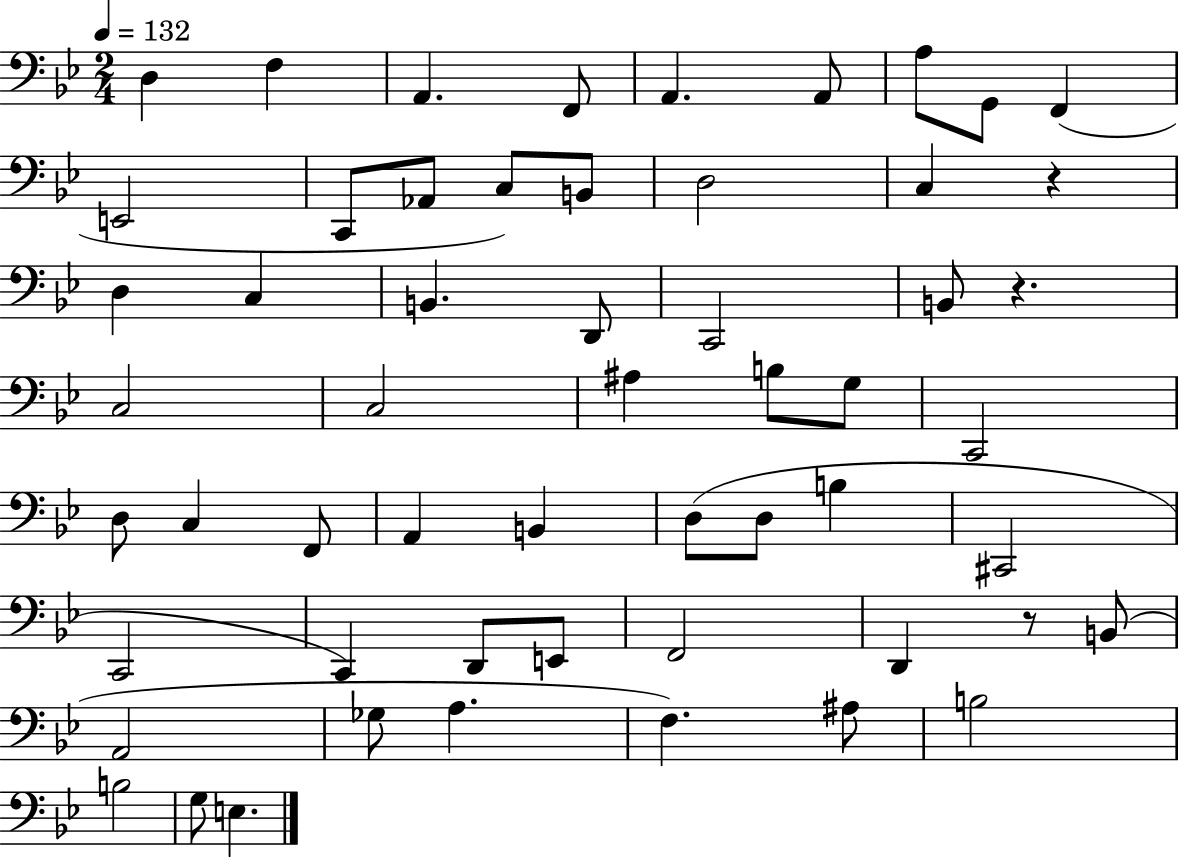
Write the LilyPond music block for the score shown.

{
  \clef bass
  \numericTimeSignature
  \time 2/4
  \key bes \major
  \tempo 4 = 132
  d4 f4 | a,4. f,8 | a,4. a,8 | a8 g,8 f,4( | \break e,2 | c,8 aes,8 c8) b,8 | d2 | c4 r4 | \break d4 c4 | b,4. d,8 | c,2 | b,8 r4. | \break c2 | c2 | ais4 b8 g8 | c,2 | \break d8 c4 f,8 | a,4 b,4 | d8( d8 b4 | cis,2 | \break c,2 | c,4) d,8 e,8 | f,2 | d,4 r8 b,8( | \break a,2 | ges8 a4. | f4.) ais8 | b2 | \break b2 | g8 e4. | \bar "|."
}